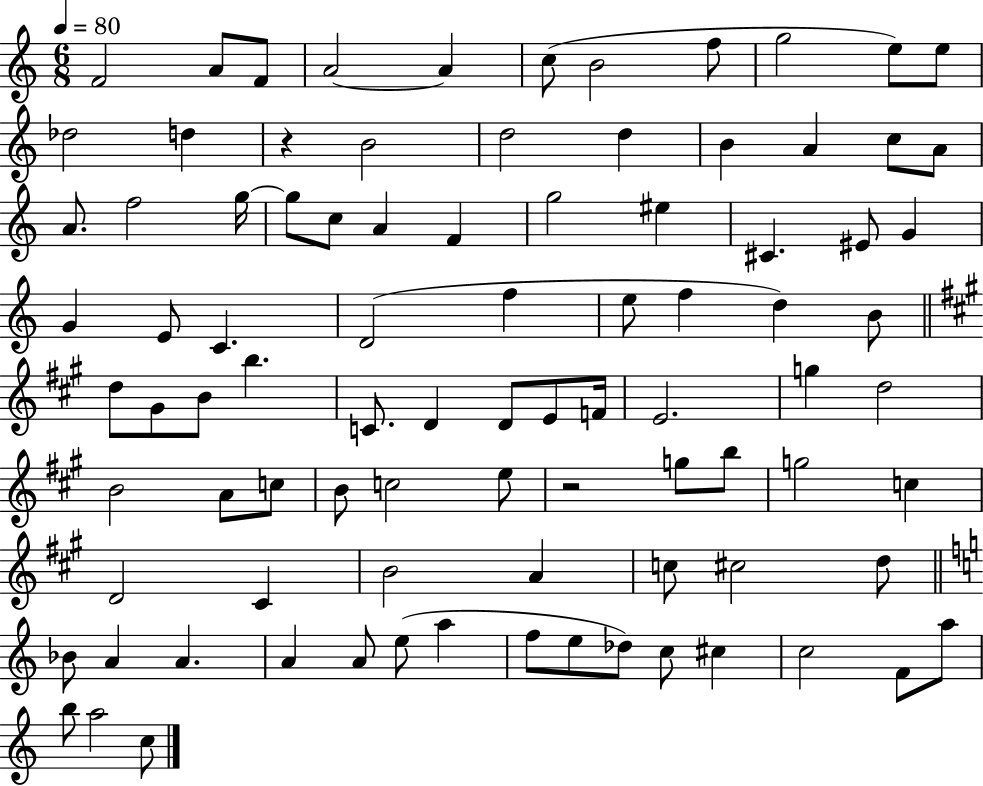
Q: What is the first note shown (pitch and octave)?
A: F4